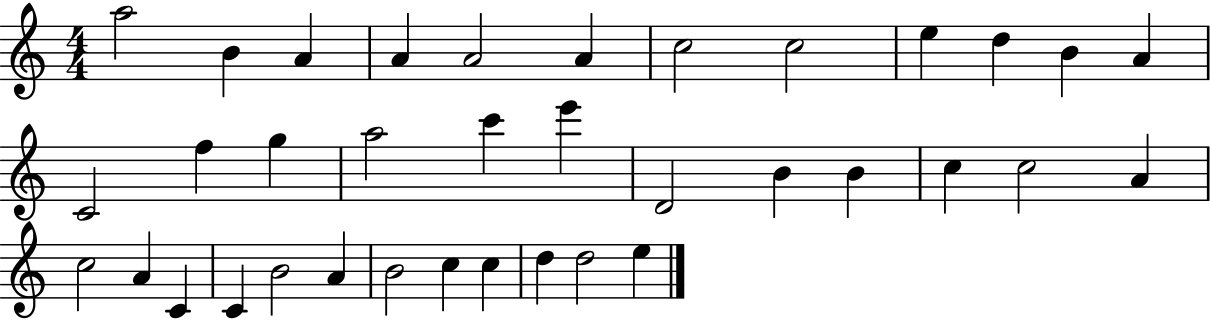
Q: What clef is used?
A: treble